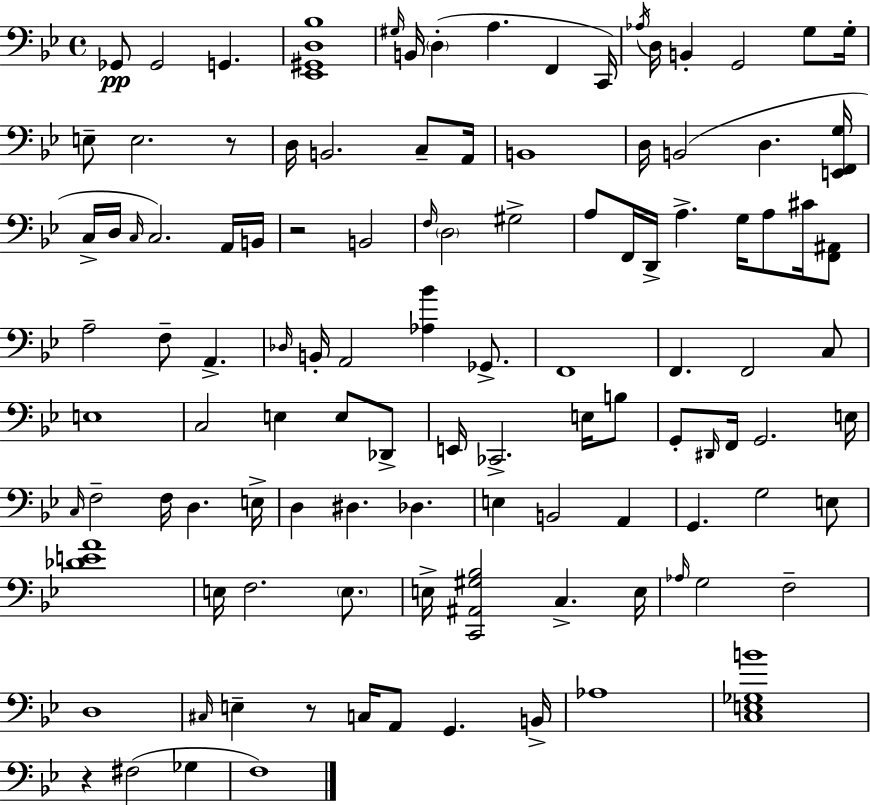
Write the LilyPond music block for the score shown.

{
  \clef bass
  \time 4/4
  \defaultTimeSignature
  \key bes \major
  ges,8\pp ges,2 g,4. | <ees, gis, d bes>1 | \grace { gis16 } b,16 \parenthesize d4-.( a4. f,4 c,16) | \acciaccatura { aes16 } d16 b,4-. g,2 g8 g16-. | \break e8-- e2. r8 | d16 b,2. c8-- a,16 | b,1 | d16 b,2( d4. <e, f, g>16 | \break c16-> d16 \grace { c16 }) c2. a,16 b,16 | r2 b,2 | \grace { f16 } \parenthesize d2 gis2-> | a8 f,16 d,16-> a4.-> g16 a8 cis'16 <f, ais,>8 | \break a2-- f8-- a,4.-> | \grace { des16 } b,16-. a,2 <aes bes'>4 ges,8.-> | f,1 | f,4. f,2 c8 | \break e1 | c2 e4 e8 des,8-> | e,16 ces,2.-> e16 b8 | g,8-. \grace { dis,16 } f,16 g,2. e16 | \break \grace { c16 } f2-- f16 d4. e16-> | d4 dis4. des4. | e4 b,2 a,4 | g,4. g2 e8 | \break <des' e' a'>1 | e16 f2. \parenthesize e8. | e16-> <c, ais, gis bes>2 c4.-> e16 | \grace { aes16 } g2 f2-- | \break d1 | \grace { cis16 } e4-- r8 c16 a,8 g,4. b,16-> | aes1 | <c e ges b'>1 | \break r4 fis2( ges4 | f1) | \bar "|."
}